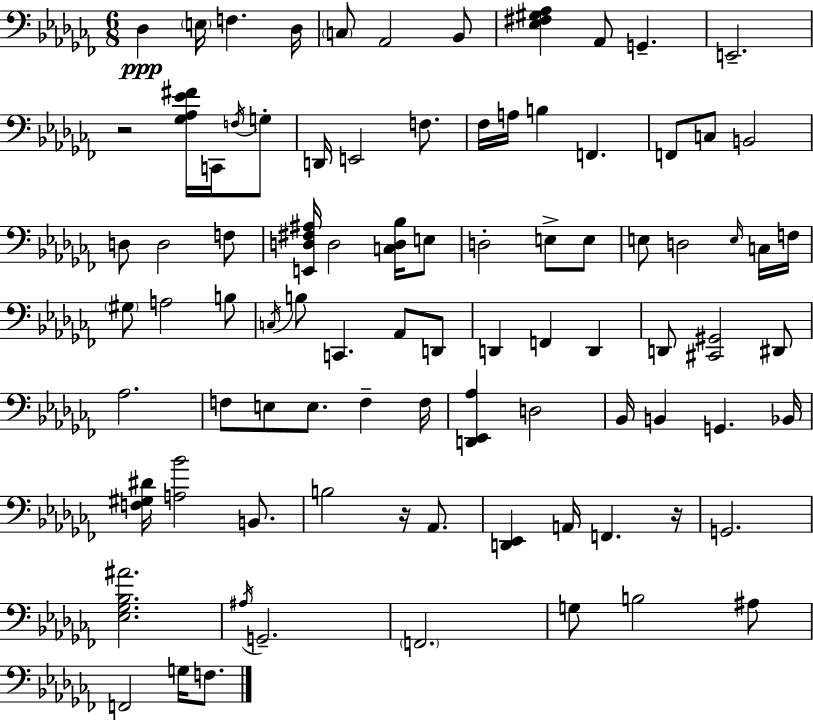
{
  \clef bass
  \numericTimeSignature
  \time 6/8
  \key aes \minor
  des4\ppp \parenthesize e16 f4. des16 | \parenthesize c8 aes,2 bes,8 | <ees fis gis aes>4 aes,8 g,4.-- | e,2.-- | \break r2 <ges aes ees' fis'>16 c,16 \acciaccatura { f16 } g8-. | d,16 e,2 f8. | fes16 a16 b4 f,4. | f,8 c8 b,2 | \break d8 d2 f8 | <e, d fis ais>16 d2 <c d bes>16 e8 | d2-. e8-> e8 | e8 d2 \grace { e16 } c16 f16 | \break \parenthesize gis8 a2 b8 | \acciaccatura { c16 } b8 c,4. aes,8 d,8 | d,4 f,4 d,4 | d,8 <cis, gis,>2 dis,8 | \break aes2. | f8 e8 e8. f4-- f16 | <d, ees, aes>4 d2 | bes,16 b,4 g,4. bes,16 | \break <f gis dis'>16 <a bes'>2 b,8. | b2 r16 aes,8. | <d, ees,>4 a,16 f,4. r16 | g,2. | \break <ees ges bes ais'>2. | \acciaccatura { ais16 } g,2.-- | \parenthesize f,2. | g8 b2 ais8 | \break f,2 g16 f8. | \bar "|."
}